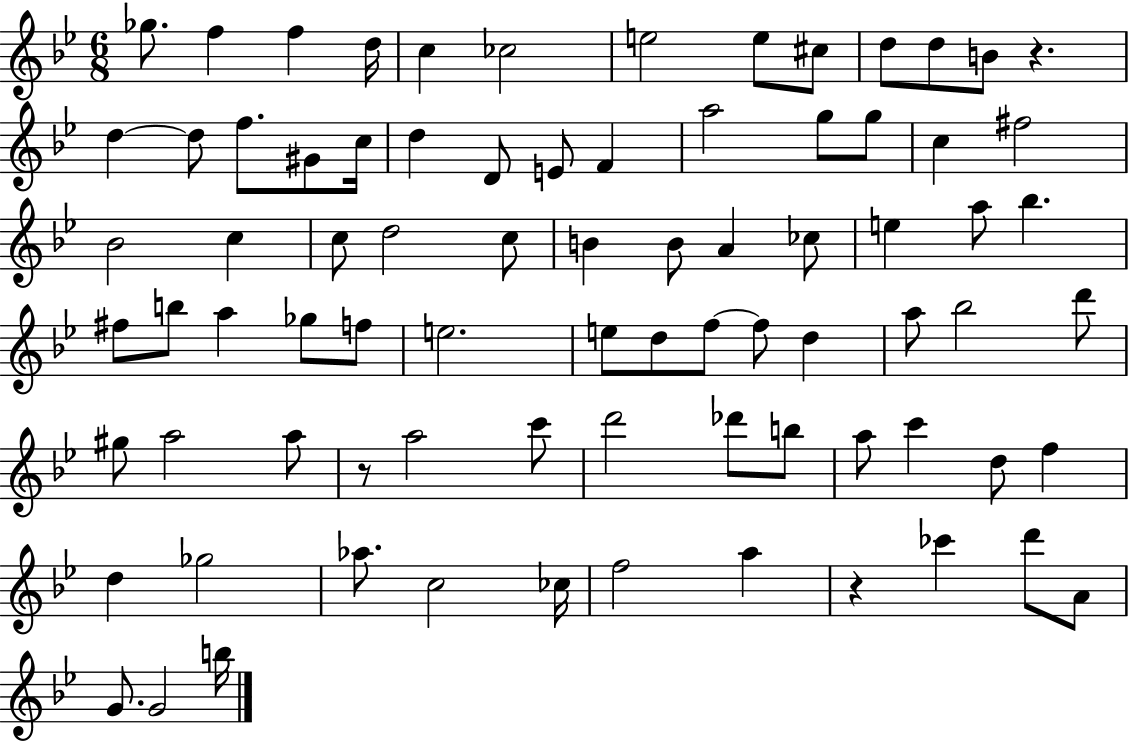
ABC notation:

X:1
T:
M:6/8
L:1/8
K:Bb
_g3/2 f2 f2 d/2 | c2 _c4 | =e4 =e ^c | d d =B z3 |
d2- d f3/2 ^G c/2 | d2 D =E F2 | a4 g g | c2 ^f4 |
B4 c2 | c d4 c | =B2 =B A2 _c | =e2 a b3 |
^f =b a2 _g =f | =e6 | =e d f- f d2 | a b4 d' |
^g a4 a | z a4 c' | d'4 _d' =b | a c'2 d f2 |
d2 _g4 | _a3/2 c4 _c/2 | f4 a2 | z2 _c'2 d' A |
G3/2 G4 =b/2 |]